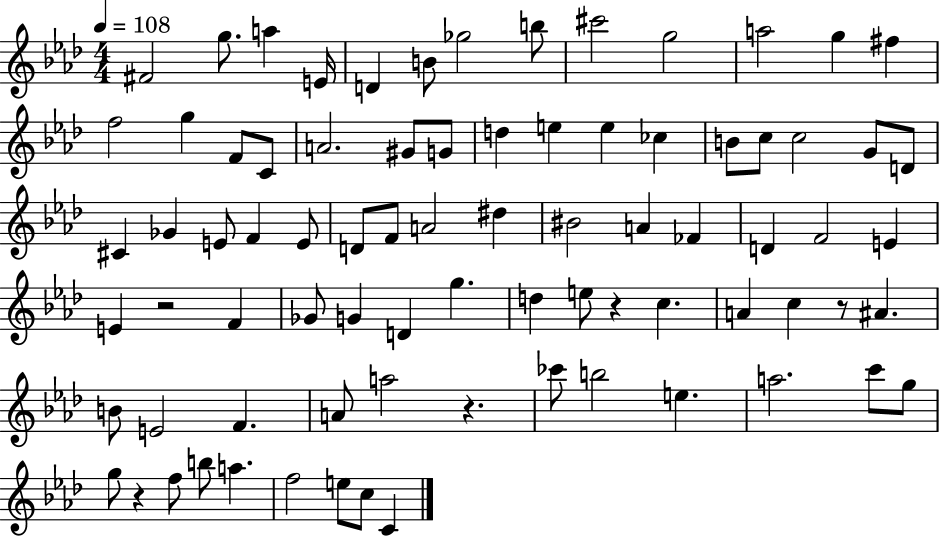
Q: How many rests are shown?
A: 5